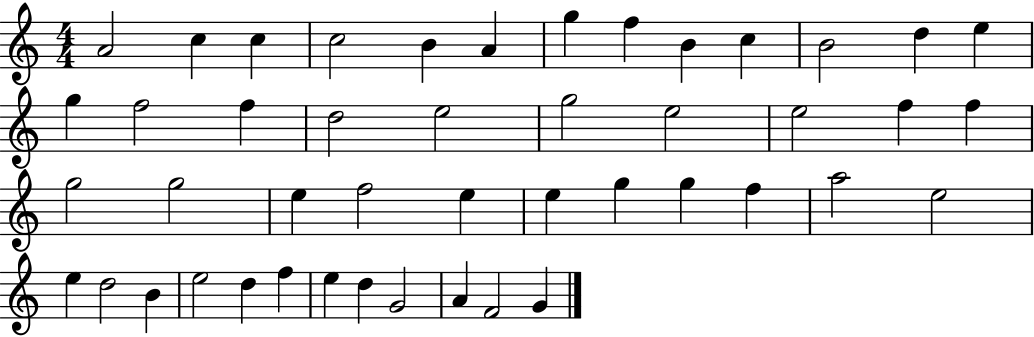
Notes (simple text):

A4/h C5/q C5/q C5/h B4/q A4/q G5/q F5/q B4/q C5/q B4/h D5/q E5/q G5/q F5/h F5/q D5/h E5/h G5/h E5/h E5/h F5/q F5/q G5/h G5/h E5/q F5/h E5/q E5/q G5/q G5/q F5/q A5/h E5/h E5/q D5/h B4/q E5/h D5/q F5/q E5/q D5/q G4/h A4/q F4/h G4/q